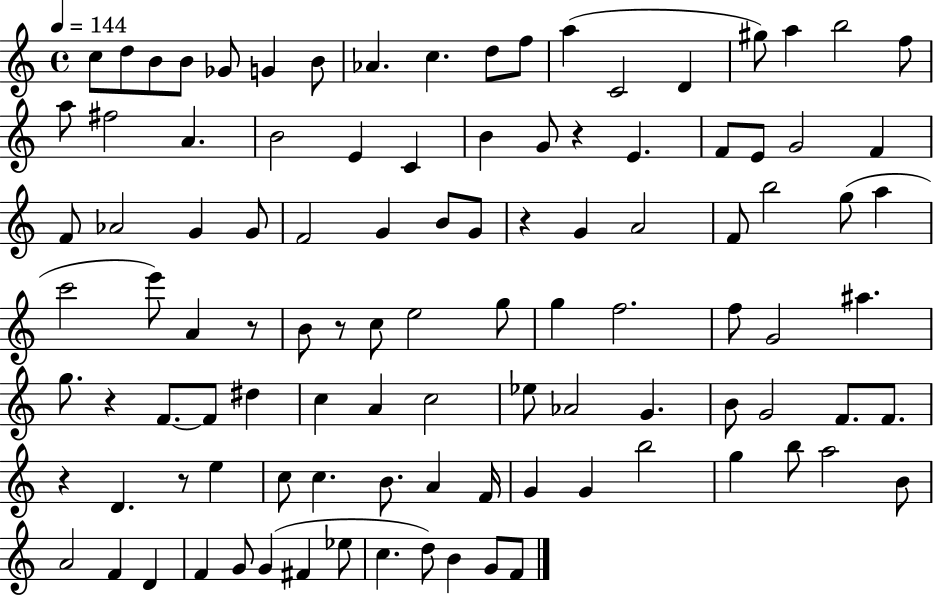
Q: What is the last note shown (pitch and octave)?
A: F4